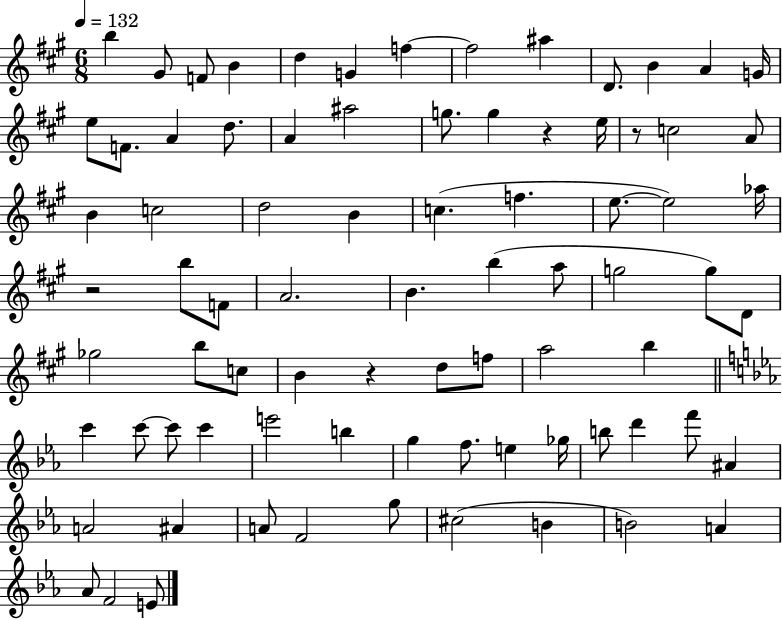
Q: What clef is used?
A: treble